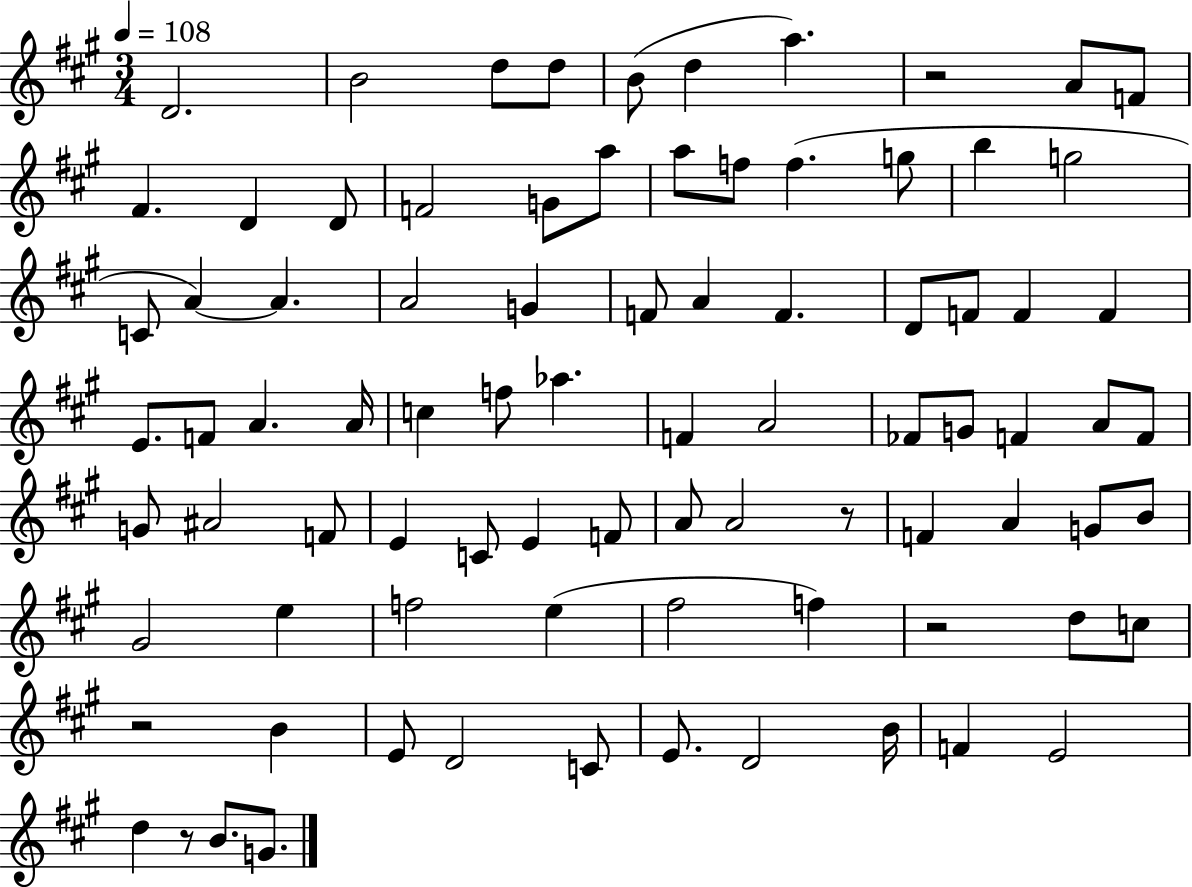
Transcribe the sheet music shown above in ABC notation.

X:1
T:
M:3/4
L:1/8
Q:1/4=108
K:A
D6 | B4 d d | (B d2 a3) | z4 A =F |
F3 D2 D | =F4 =G a | a =f (=f3 =g | b2 =g4 |
=C A2-) A3 | A4 =G2 | =F A2 =F3 | D =F =F2 =F2 |
E3/2 =F A3 A/2 | =c2 =f _a3 | =F2 A4 | _F =G =F2 A =F |
=G ^A4 =F | E2 =C E2 =F | A A4 z | =F2 A2 =G B |
G4 e2 | =f4 (e2 | f4 =f2) | z4 d =c |
z4 B2 | E D4 =C | E3/2 D4 B/2 | =F2 E4 |
d2 z B3/2 =G3/2 |]